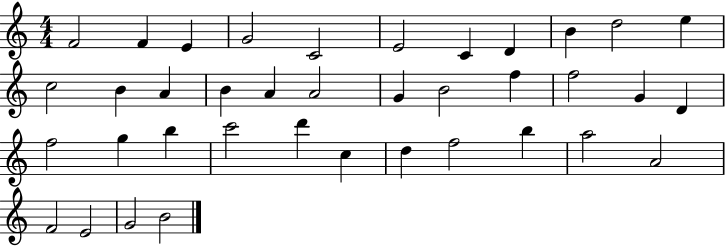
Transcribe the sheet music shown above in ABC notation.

X:1
T:
M:4/4
L:1/8
K:C
F4 F2 E2 | G4 C4 | E4 C2 D2 | B2 d4 e2 |
c4 B2 A2 | B2 A2 A4 | G2 B4 f2 | f4 G2 D2 |
f4 g2 b2 | c'4 d'2 c2 | d2 f4 b2 | a4 A4 |
F4 E4 | G4 B4 |]